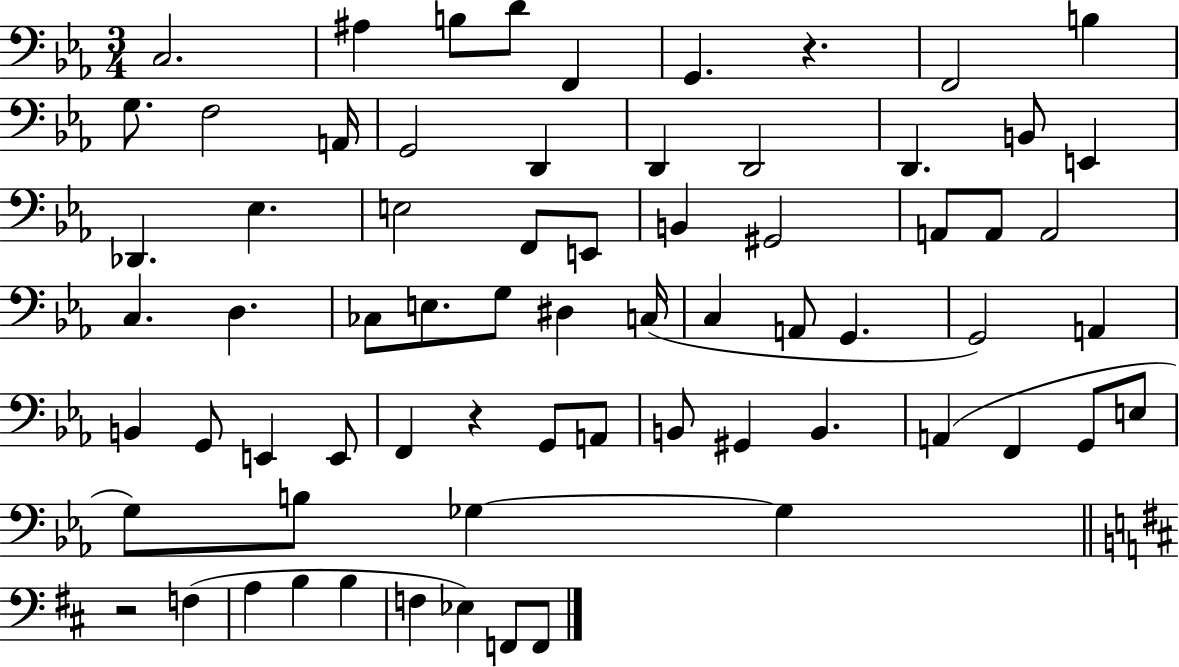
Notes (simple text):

C3/h. A#3/q B3/e D4/e F2/q G2/q. R/q. F2/h B3/q G3/e. F3/h A2/s G2/h D2/q D2/q D2/h D2/q. B2/e E2/q Db2/q. Eb3/q. E3/h F2/e E2/e B2/q G#2/h A2/e A2/e A2/h C3/q. D3/q. Cb3/e E3/e. G3/e D#3/q C3/s C3/q A2/e G2/q. G2/h A2/q B2/q G2/e E2/q E2/e F2/q R/q G2/e A2/e B2/e G#2/q B2/q. A2/q F2/q G2/e E3/e G3/e B3/e Gb3/q Gb3/q R/h F3/q A3/q B3/q B3/q F3/q Eb3/q F2/e F2/e